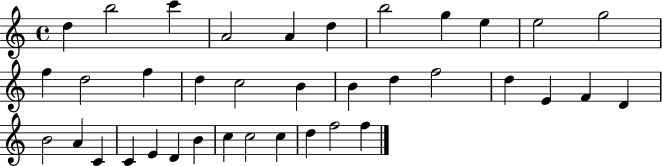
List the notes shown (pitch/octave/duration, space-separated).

D5/q B5/h C6/q A4/h A4/q D5/q B5/h G5/q E5/q E5/h G5/h F5/q D5/h F5/q D5/q C5/h B4/q B4/q D5/q F5/h D5/q E4/q F4/q D4/q B4/h A4/q C4/q C4/q E4/q D4/q B4/q C5/q C5/h C5/q D5/q F5/h F5/q